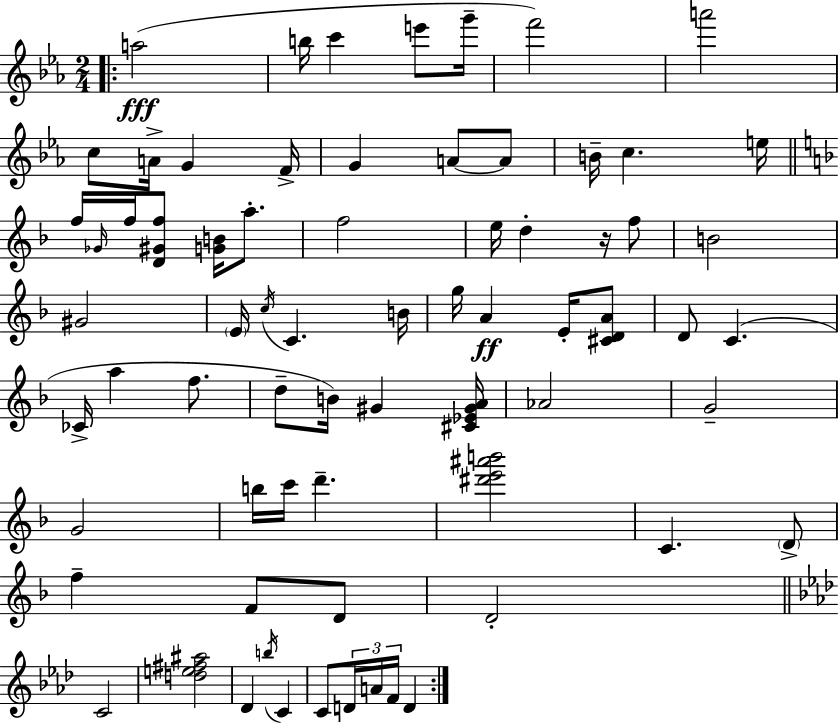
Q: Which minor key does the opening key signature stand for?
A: C minor